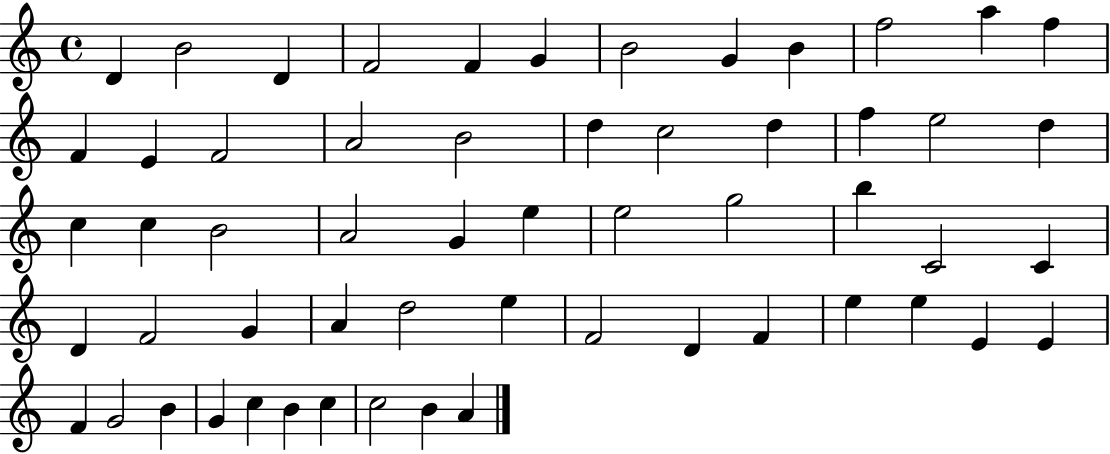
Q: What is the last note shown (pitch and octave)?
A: A4